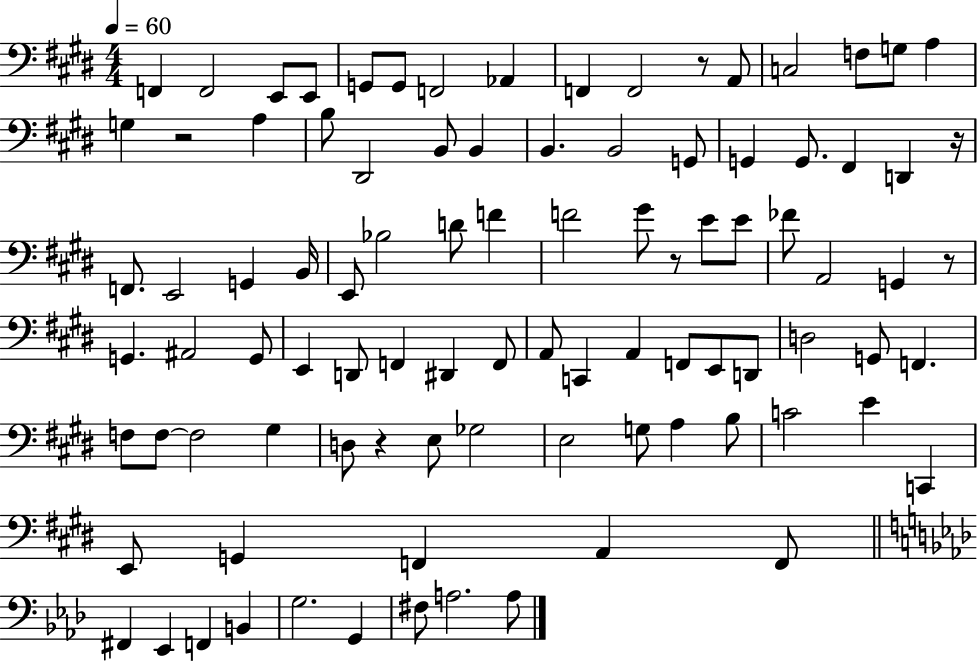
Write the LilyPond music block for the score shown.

{
  \clef bass
  \numericTimeSignature
  \time 4/4
  \key e \major
  \tempo 4 = 60
  f,4 f,2 e,8 e,8 | g,8 g,8 f,2 aes,4 | f,4 f,2 r8 a,8 | c2 f8 g8 a4 | \break g4 r2 a4 | b8 dis,2 b,8 b,4 | b,4. b,2 g,8 | g,4 g,8. fis,4 d,4 r16 | \break f,8. e,2 g,4 b,16 | e,8 bes2 d'8 f'4 | f'2 gis'8 r8 e'8 e'8 | fes'8 a,2 g,4 r8 | \break g,4. ais,2 g,8 | e,4 d,8 f,4 dis,4 f,8 | a,8 c,4 a,4 f,8 e,8 d,8 | d2 g,8 f,4. | \break f8 f8~ f2 gis4 | d8 r4 e8 ges2 | e2 g8 a4 b8 | c'2 e'4 c,4 | \break e,8 g,4 f,4 a,4 f,8 | \bar "||" \break \key aes \major fis,4 ees,4 f,4 b,4 | g2. g,4 | fis8 a2. a8 | \bar "|."
}